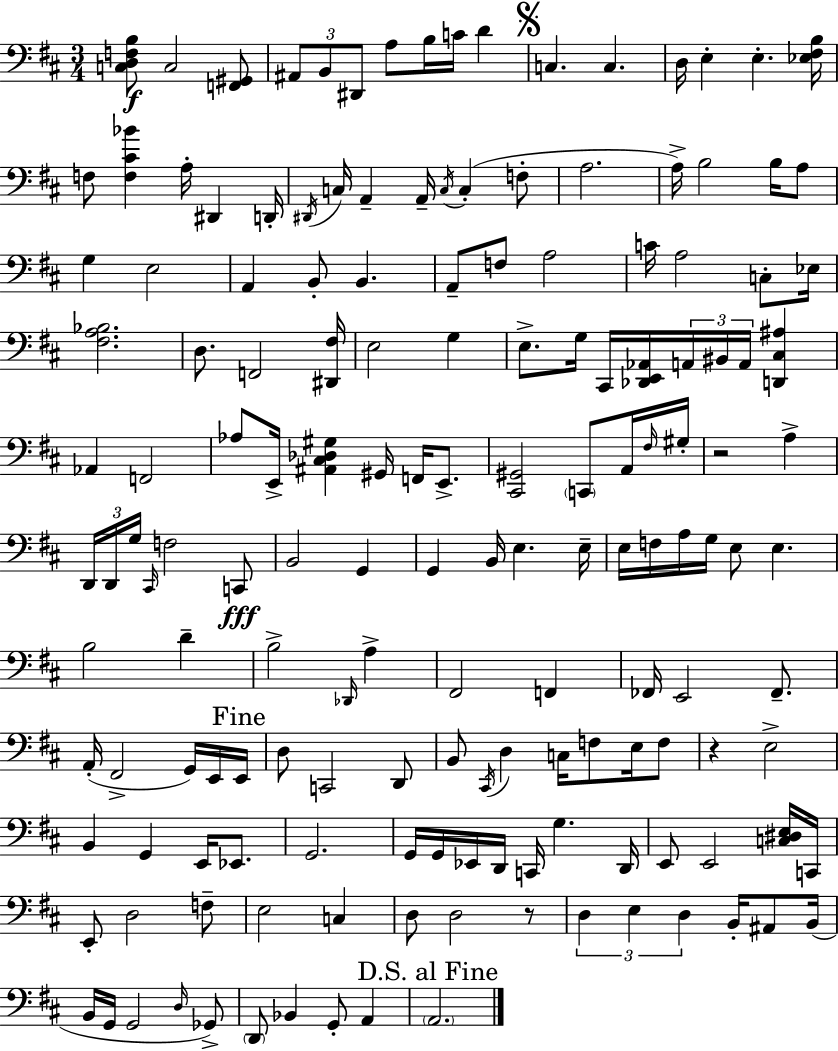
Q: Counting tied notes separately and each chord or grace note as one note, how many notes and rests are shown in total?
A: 159